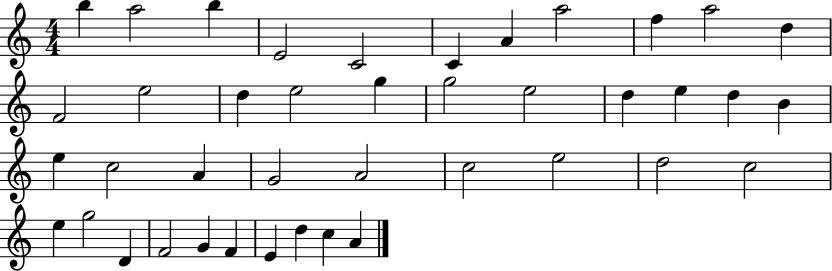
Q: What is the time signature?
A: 4/4